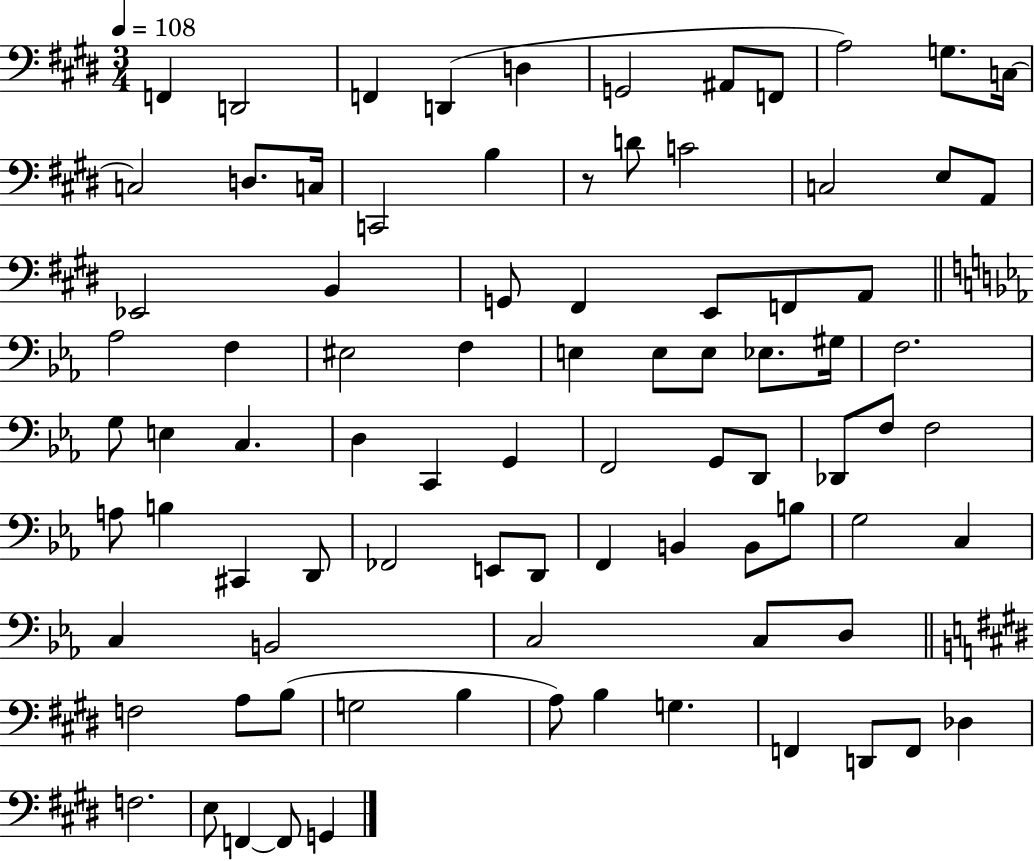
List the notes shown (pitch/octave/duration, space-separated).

F2/q D2/h F2/q D2/q D3/q G2/h A#2/e F2/e A3/h G3/e. C3/s C3/h D3/e. C3/s C2/h B3/q R/e D4/e C4/h C3/h E3/e A2/e Eb2/h B2/q G2/e F#2/q E2/e F2/e A2/e Ab3/h F3/q E#3/h F3/q E3/q E3/e E3/e Eb3/e. G#3/s F3/h. G3/e E3/q C3/q. D3/q C2/q G2/q F2/h G2/e D2/e Db2/e F3/e F3/h A3/e B3/q C#2/q D2/e Fb2/h E2/e D2/e F2/q B2/q B2/e B3/e G3/h C3/q C3/q B2/h C3/h C3/e D3/e F3/h A3/e B3/e G3/h B3/q A3/e B3/q G3/q. F2/q D2/e F2/e Db3/q F3/h. E3/e F2/q F2/e G2/q